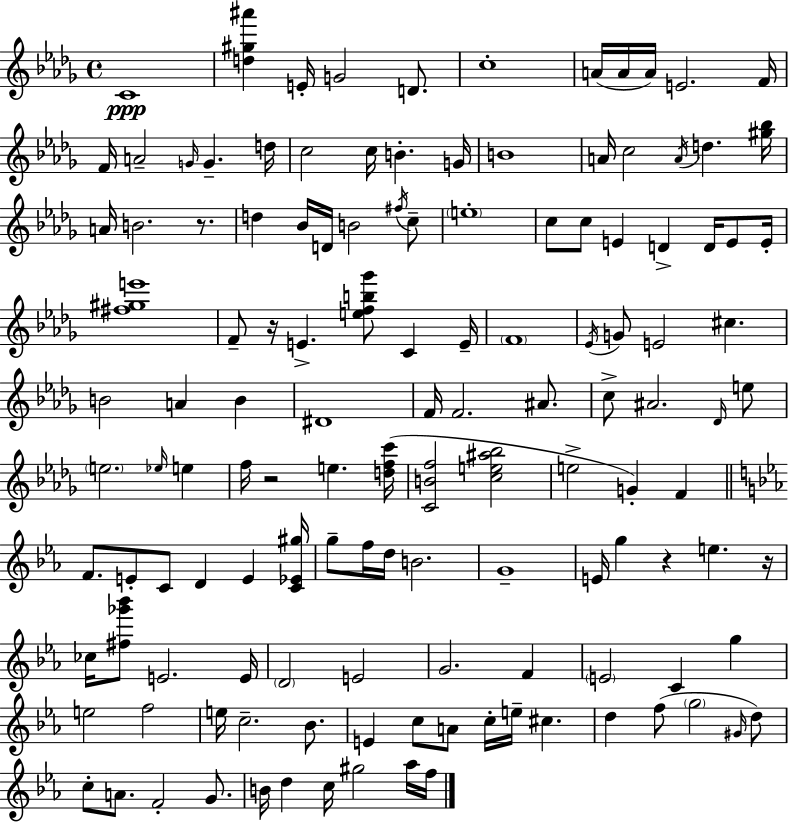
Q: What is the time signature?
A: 4/4